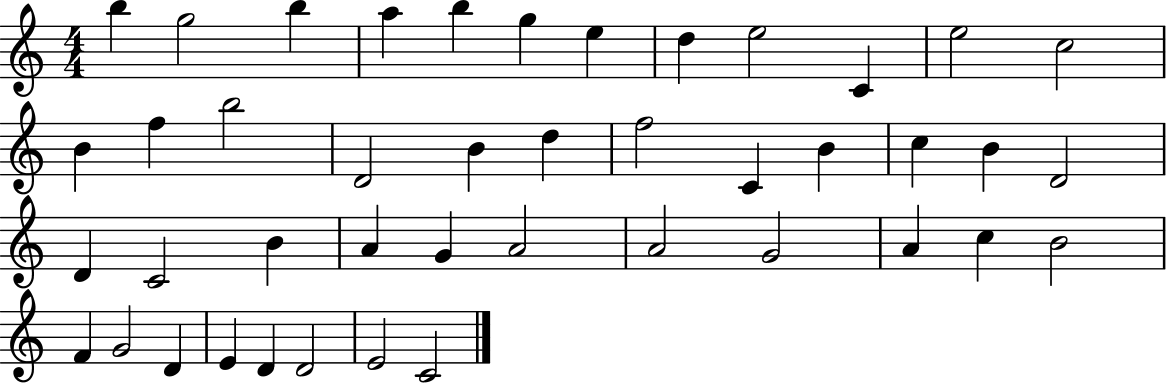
X:1
T:
M:4/4
L:1/8
K:C
b2 g4 b2 | a2 b2 g2 e2 | d2 e4 C2 | e4 c4 |
B2 f2 b4 | D4 B2 d2 | f4 C2 B2 | c2 B2 D4 |
D2 C4 B2 | A2 G2 A4 | A4 G4 | A2 c2 B4 |
F2 G4 D2 | E2 D2 D4 | E4 C4 |]